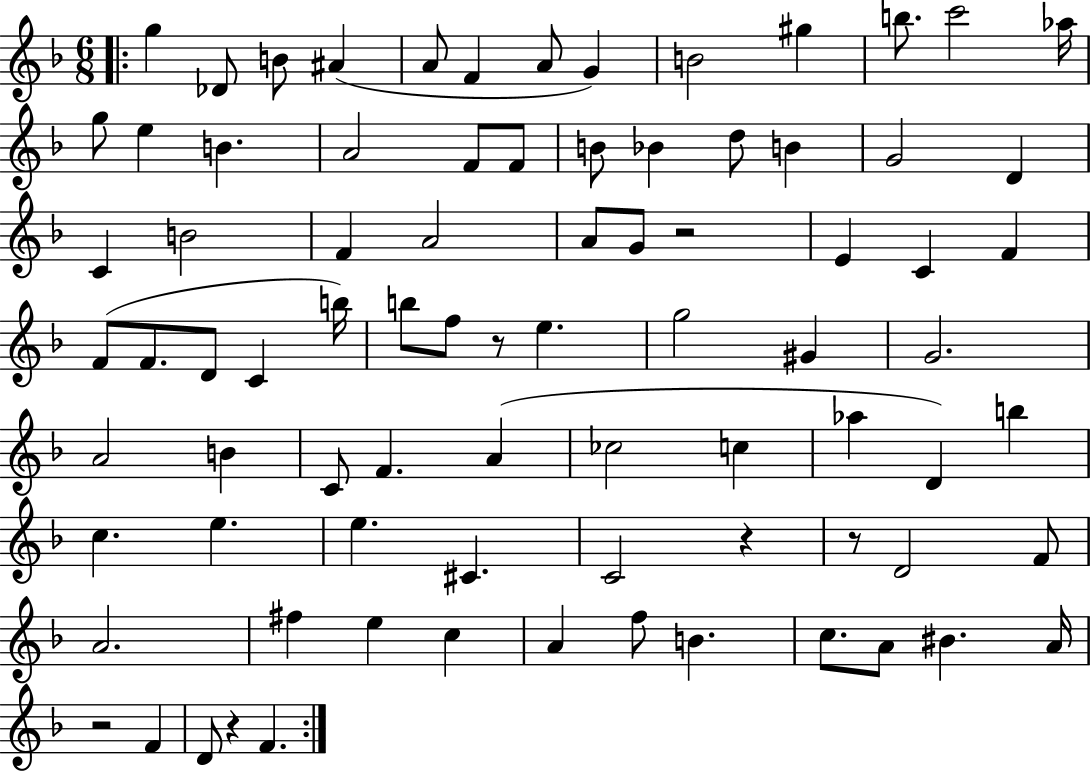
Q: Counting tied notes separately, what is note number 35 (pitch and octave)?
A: F4